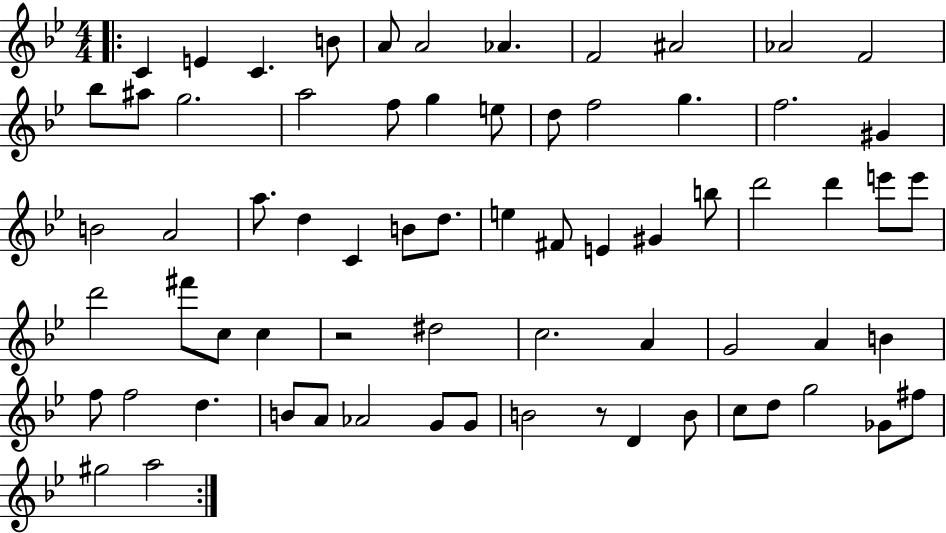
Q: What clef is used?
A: treble